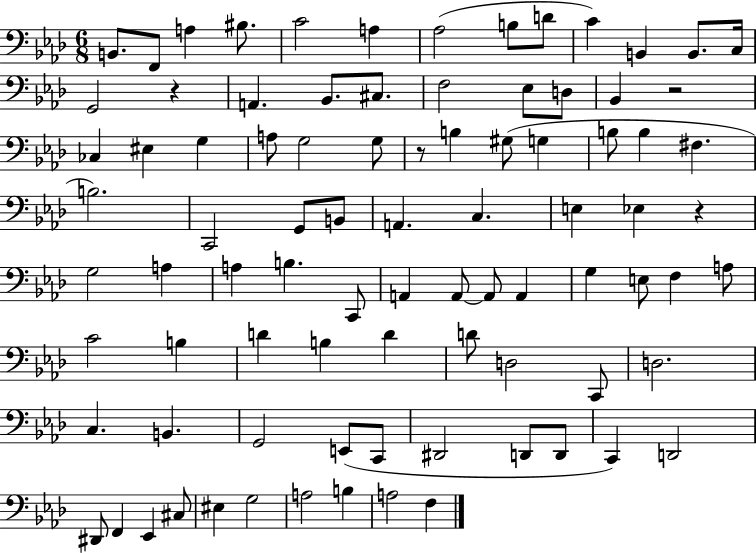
X:1
T:
M:6/8
L:1/8
K:Ab clef=bass
=B,,3/2 F,, =A,2 ^B,3/2 | C4 =A,2 | (A,4 =B, =D | C2) =B,,2 =B,,3/2 C,/2 |
G,,4 z2 | =A,,3 B,,3/2 ^C,3/2 | F,4 E, =D, | B,,2 z4 |
_C,2 ^E,2 G,2 | =A, G,4 G, | z =B,2 (^G, =G,2 | =B, =B,2 ^F,3 |
=B,6) | C,,4 G,, =B,, | =A,,3 C,3 | =E,2 _E,2 z2 |
G,4 =A,2 | =A,2 =B,3 C,, | =A,,2 =A,,- =A,, =A,,2 | G,2 =E, F,2 =A, |
C4 =B,2 | =D2 =B,2 =D2 | =D =D,4 C,, | =D,6 |
C,3 =B,,3 | G,,4 (=E,, C,, | ^D,,4 =D,, =D,, | C,,2) =D,,4 |
^D,, F,,2 E,,2 ^C, | ^E,2 G,4 | =A,4 =B,2 | =A,4 F,2 |]